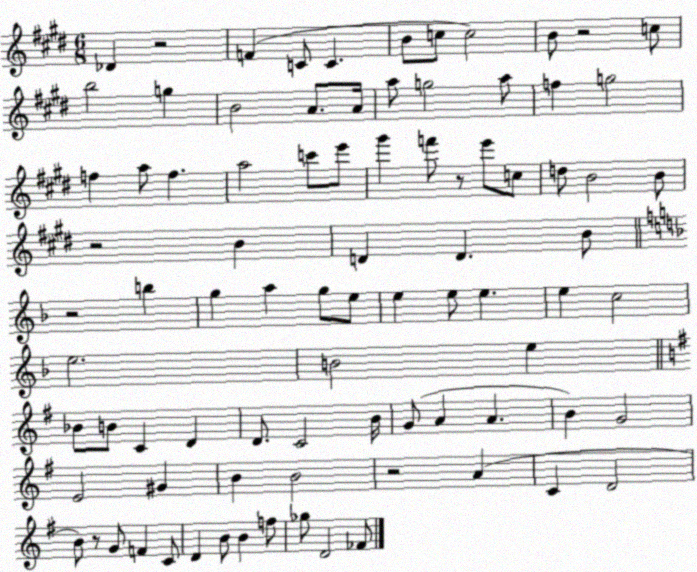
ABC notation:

X:1
T:
M:6/8
L:1/8
K:E
_D2 z4 | (=F2 =C =C3 | B =c =c4) | B z4 =c |
b4 =g2 | B4 A3/2 A/2 | a =g4 a | =f2 =g4 |
=f2 a =f3 | a4 =c' e' | g'2 =f' z e' =c | =d B4 B |
z4 B2 | =D2 =D3 B ||
K:F
z4 =b2 | g2 a2 g e | e2 e e3 | e2 c4 |
e6 | =B4 e2 ||
K:Em
_B =B C2 D2 | D3/2 C4 B/2 | (G A2 A3 | B2) G4 |
E4 ^G2 | B2 B4 | z4 (A2 | C2 D4 |
B) z G =F2 C | D2 B B2 =f | _g D4 _F |]